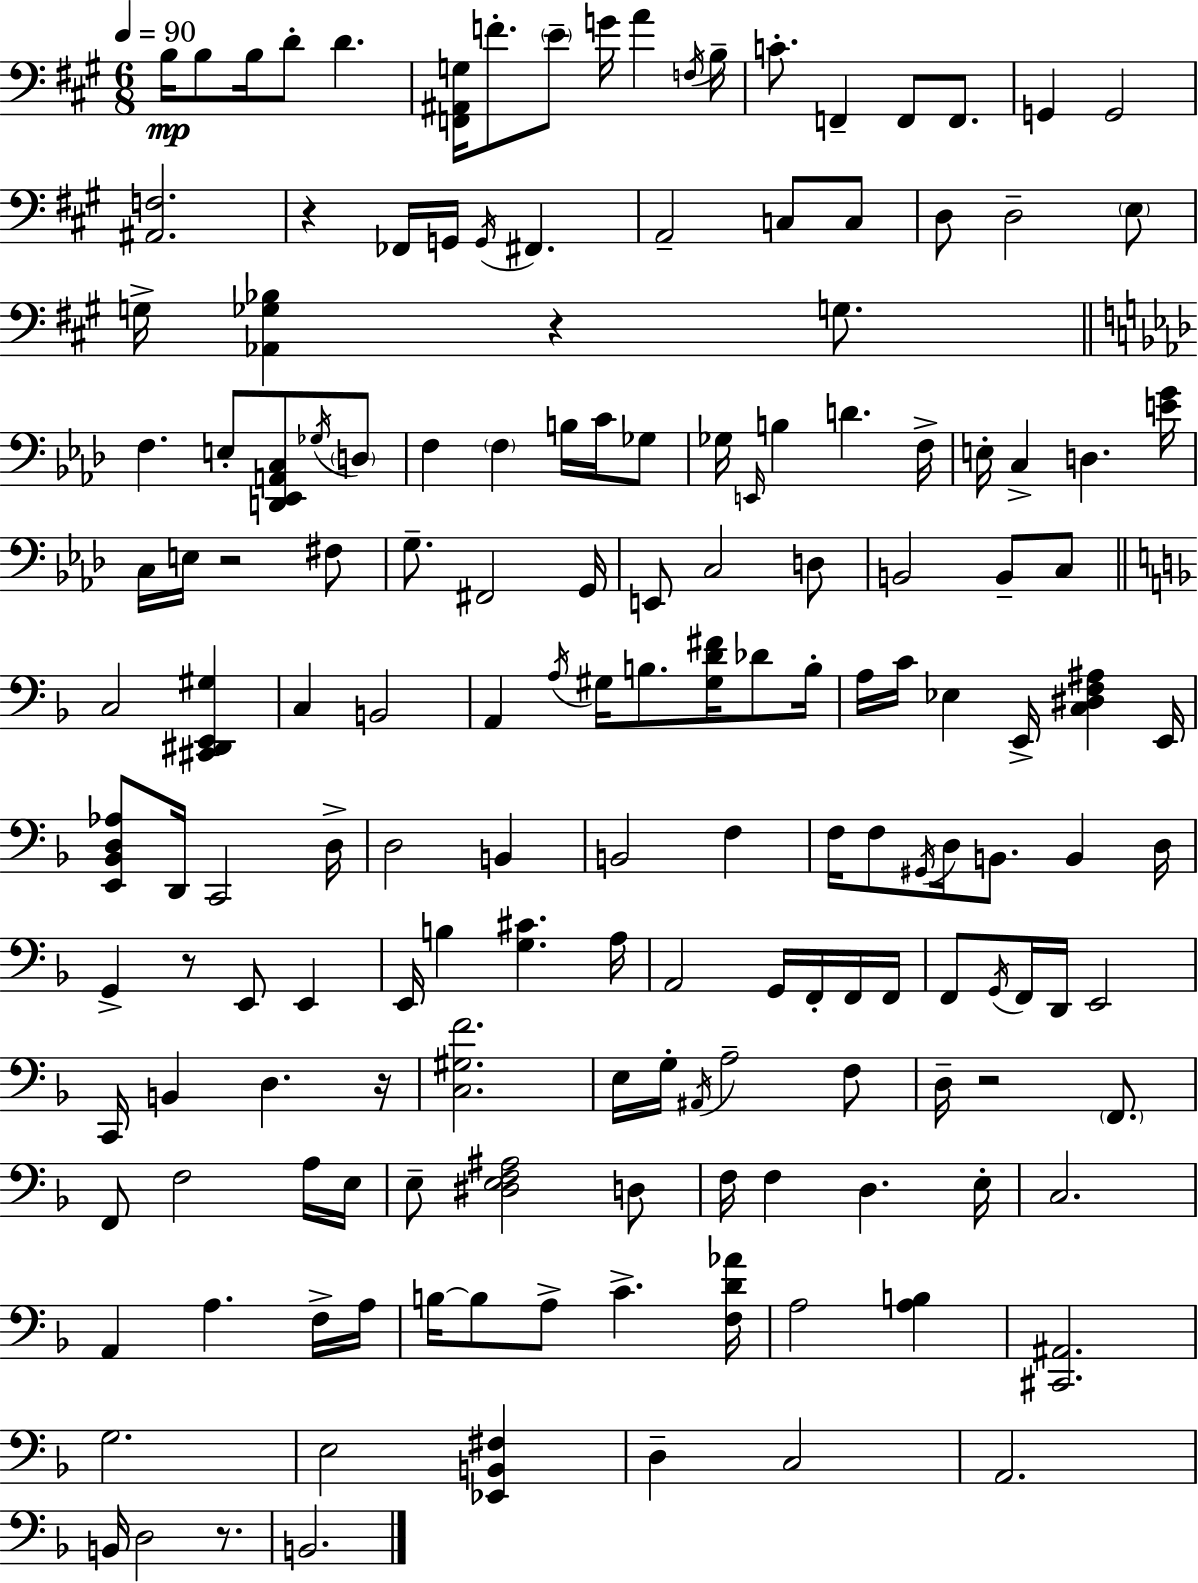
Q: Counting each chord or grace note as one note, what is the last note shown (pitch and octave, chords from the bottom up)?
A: B2